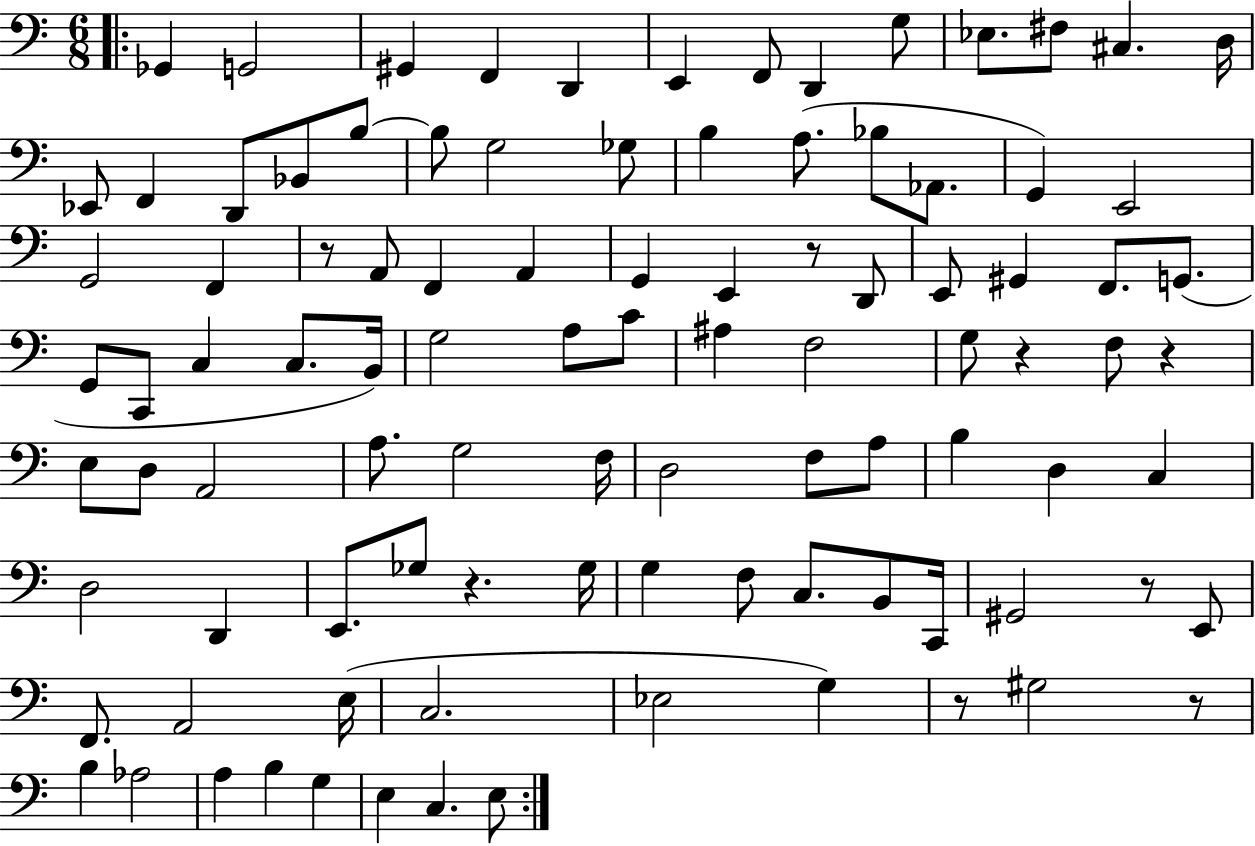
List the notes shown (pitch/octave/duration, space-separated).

Gb2/q G2/h G#2/q F2/q D2/q E2/q F2/e D2/q G3/e Eb3/e. F#3/e C#3/q. D3/s Eb2/e F2/q D2/e Bb2/e B3/e B3/e G3/h Gb3/e B3/q A3/e. Bb3/e Ab2/e. G2/q E2/h G2/h F2/q R/e A2/e F2/q A2/q G2/q E2/q R/e D2/e E2/e G#2/q F2/e. G2/e. G2/e C2/e C3/q C3/e. B2/s G3/h A3/e C4/e A#3/q F3/h G3/e R/q F3/e R/q E3/e D3/e A2/h A3/e. G3/h F3/s D3/h F3/e A3/e B3/q D3/q C3/q D3/h D2/q E2/e. Gb3/e R/q. Gb3/s G3/q F3/e C3/e. B2/e C2/s G#2/h R/e E2/e F2/e. A2/h E3/s C3/h. Eb3/h G3/q R/e G#3/h R/e B3/q Ab3/h A3/q B3/q G3/q E3/q C3/q. E3/e